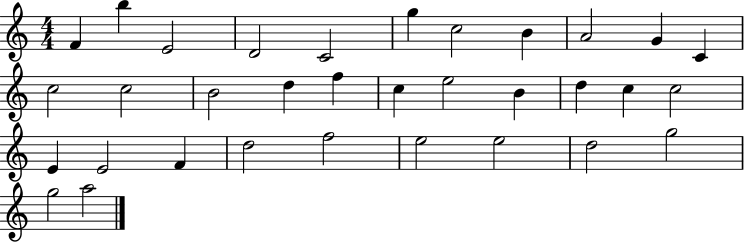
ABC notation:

X:1
T:
M:4/4
L:1/8
K:C
F2 b2 E4 | D4 C4 | g2 c4 B2 | A4 G2 C2 |
c4 c4 | B4 d2 f2 | c2 e4 B2 | d2 c2 c4 |
E2 E4 F2 | d4 f4 | e4 e4 | d4 g4 |
g4 a4 |]